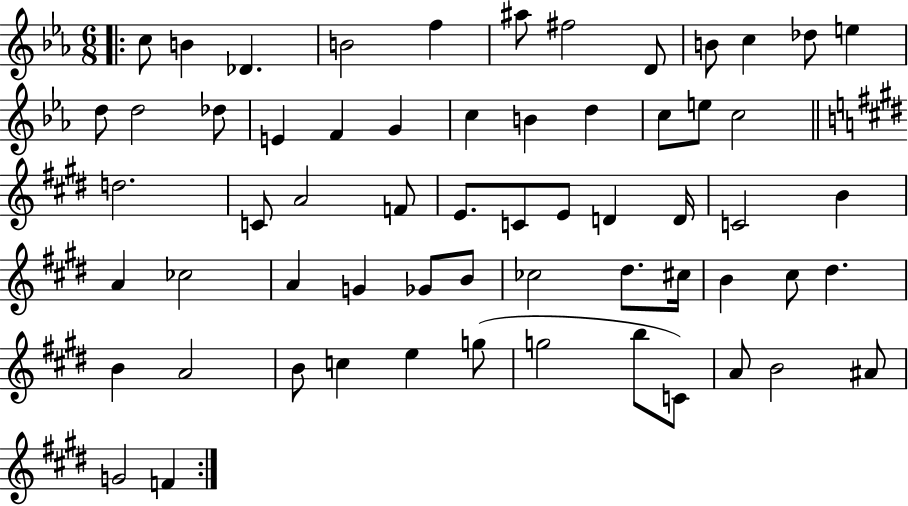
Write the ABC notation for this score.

X:1
T:
M:6/8
L:1/8
K:Eb
|: c =B2 _D3 | =B4 f2 | ^a ^f4 D | =B c2 _d =e2 |
d d4 _d | =E2 F2 G2 | c2 =B2 d2 | c =e c4 ||
K:E
=d6 | =C A4 =F | E3/2 =C E =D2 =D/2 | =C4 B2 |
A2 _c4 | A2 =G2 _G B | _c4 d3/2 ^c/2 | B2 c d3 |
B2 A4 | B =c2 e2 (=g | =g4 b =C) | A B4 ^A |
=G4 =F2 :|